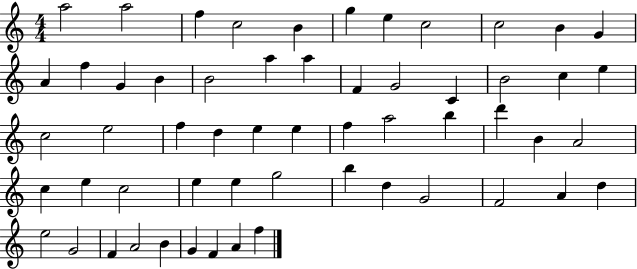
A5/h A5/h F5/q C5/h B4/q G5/q E5/q C5/h C5/h B4/q G4/q A4/q F5/q G4/q B4/q B4/h A5/q A5/q F4/q G4/h C4/q B4/h C5/q E5/q C5/h E5/h F5/q D5/q E5/q E5/q F5/q A5/h B5/q D6/q B4/q A4/h C5/q E5/q C5/h E5/q E5/q G5/h B5/q D5/q G4/h F4/h A4/q D5/q E5/h G4/h F4/q A4/h B4/q G4/q F4/q A4/q F5/q